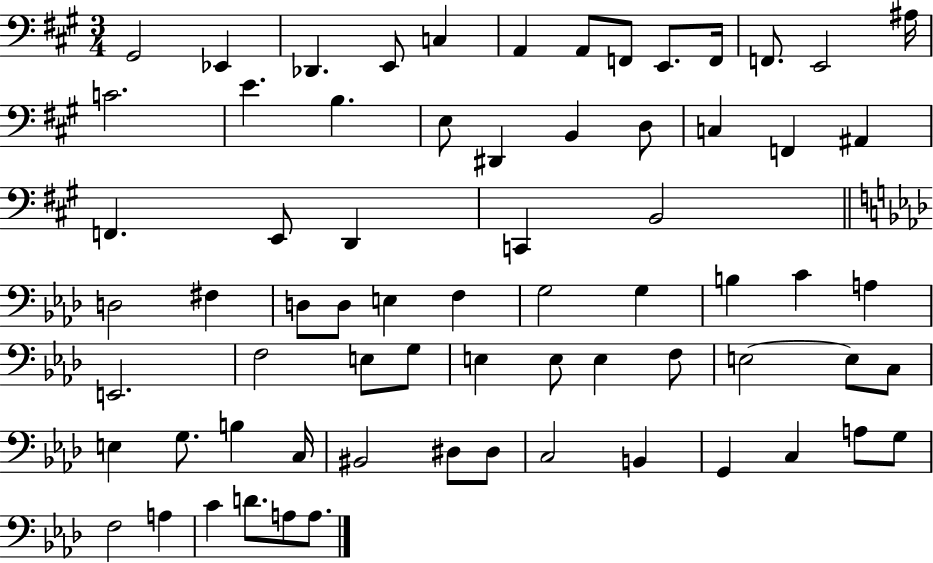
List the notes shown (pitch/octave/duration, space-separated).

G#2/h Eb2/q Db2/q. E2/e C3/q A2/q A2/e F2/e E2/e. F2/s F2/e. E2/h A#3/s C4/h. E4/q. B3/q. E3/e D#2/q B2/q D3/e C3/q F2/q A#2/q F2/q. E2/e D2/q C2/q B2/h D3/h F#3/q D3/e D3/e E3/q F3/q G3/h G3/q B3/q C4/q A3/q E2/h. F3/h E3/e G3/e E3/q E3/e E3/q F3/e E3/h E3/e C3/e E3/q G3/e. B3/q C3/s B#2/h D#3/e D#3/e C3/h B2/q G2/q C3/q A3/e G3/e F3/h A3/q C4/q D4/e. A3/e A3/e.